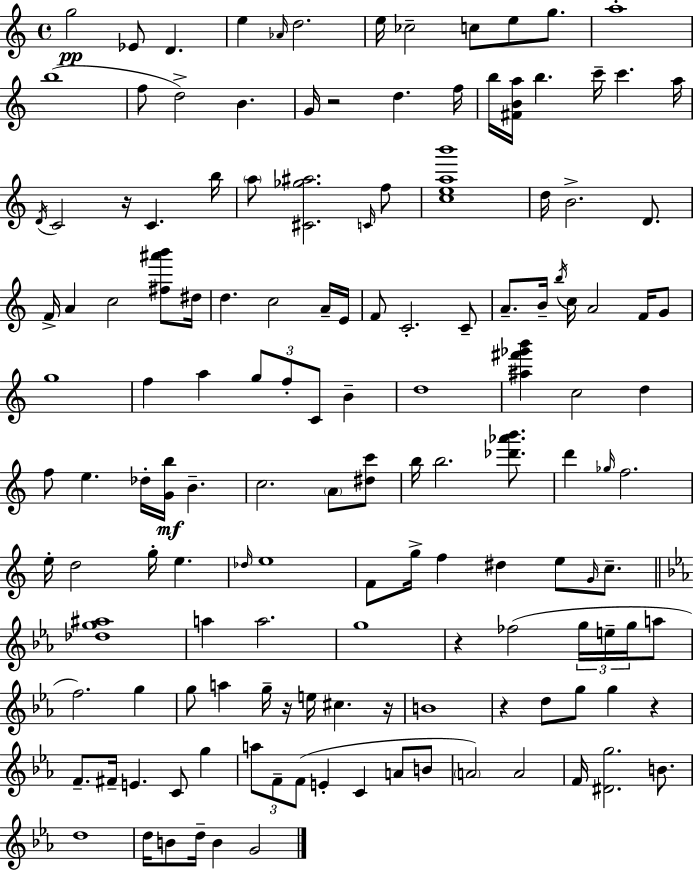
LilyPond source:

{
  \clef treble
  \time 4/4
  \defaultTimeSignature
  \key c \major
  g''2\pp ees'8 d'4. | e''4 \grace { aes'16 } d''2. | e''16 ces''2-- c''8 e''8 g''8. | a''1-. | \break b''1( | f''8 d''2->) b'4. | g'16 r2 d''4. f''16 | b''16 <fis' b' a''>16 b''4. c'''16-- c'''4. a''16 | \break \acciaccatura { d'16 } c'2 r16 c'4. b''16 | \parenthesize a''8 <cis' ges'' ais''>2. \grace { c'16 } f''8 | <c'' e'' a'' b'''>1 | d''16 b'2.-> d'8. | \break f'16-> a'4 c''2 <fis'' ais''' b'''>8 dis''16 | d''4. c''2 a'16-- e'16 | f'8 c'2.-. c'8-- | a'8.-- b'16-- \acciaccatura { b''16 } c''16 a'2 f'16 g'8 | \break g''1 | f''4 a''4 \tuplet 3/2 { g''8 f''8-. c'8 } b'4-- | d''1 | <ais'' fis''' ges''' b'''>4 c''2 d''4 | \break f''8 e''4. des''16-. <g' b''>16\mf b'4.-- | c''2. \parenthesize a'8 <dis'' c'''>8 | b''16 b''2. <des''' aes''' b'''>8. | d'''4 \grace { ges''16 } f''2. | \break e''16-. d''2 g''16-. e''4. | \grace { des''16 } e''1 | f'8 g''16-> f''4 dis''4 e''8 \grace { g'16 } c''8.-- | \bar "||" \break \key ees \major <des'' g'' ais''>1 | a''4 a''2. | g''1 | r4 fes''2( \tuplet 3/2 { g''16 e''16-- g''16 } a''8 | \break f''2.) g''4 | g''8 a''4 g''16-- r16 e''16 cis''4. r16 | b'1 | r4 d''8 g''8 g''4 r4 | \break f'8.-- fis'16-- e'4. c'8 g''4 | \tuplet 3/2 { a''8 f'8-- f'8( } e'4-. c'4 a'8 b'8 | \parenthesize a'2) a'2 | f'16 <dis' g''>2. b'8. | \break d''1 | d''16 b'8 d''16-- b'4 g'2 | \bar "|."
}